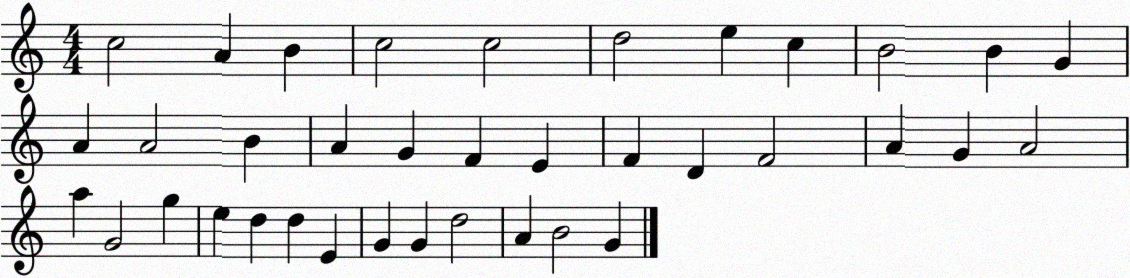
X:1
T:
M:4/4
L:1/8
K:C
c4 A2 B2 | c4 c4 | d4 e2 c2 | B4 B2 G2 |
A2 A4 B2 | A2 G2 F2 E2 | F2 D2 F4 | A2 G2 A4 |
a2 G4 g2 | e2 d2 d2 E2 | G2 G2 d4 | A2 B4 G2 |]